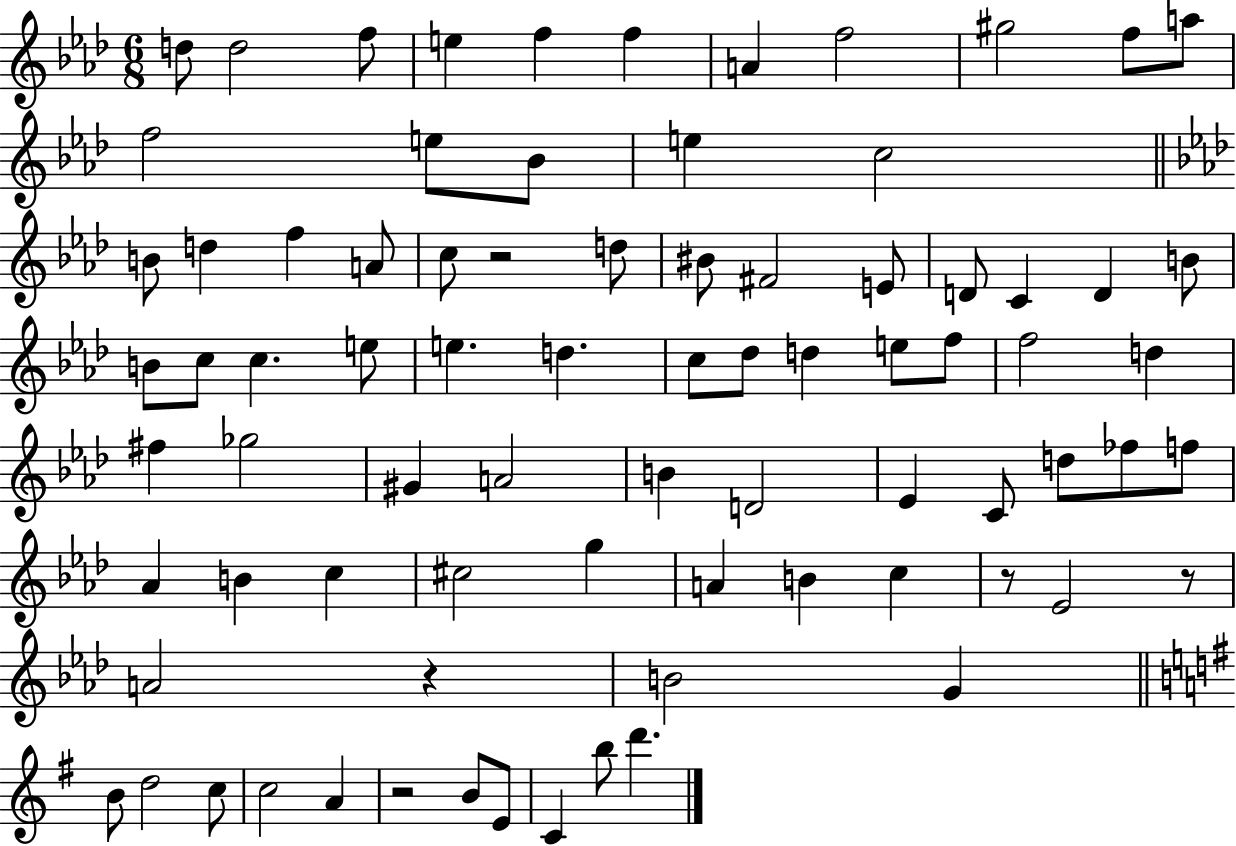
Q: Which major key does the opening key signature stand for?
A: Ab major